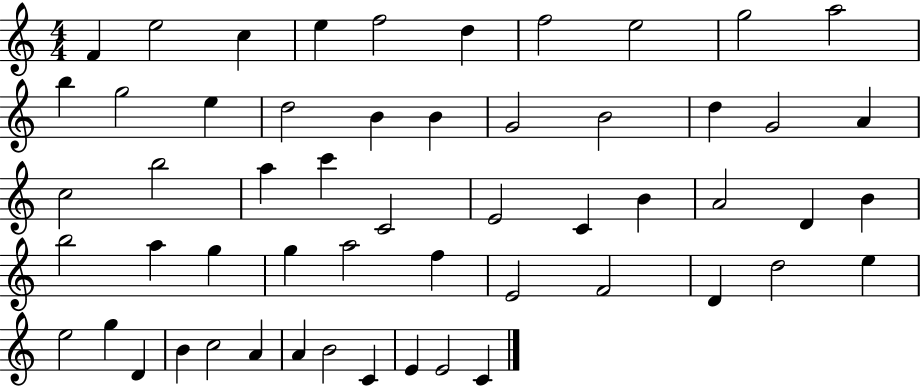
{
  \clef treble
  \numericTimeSignature
  \time 4/4
  \key c \major
  f'4 e''2 c''4 | e''4 f''2 d''4 | f''2 e''2 | g''2 a''2 | \break b''4 g''2 e''4 | d''2 b'4 b'4 | g'2 b'2 | d''4 g'2 a'4 | \break c''2 b''2 | a''4 c'''4 c'2 | e'2 c'4 b'4 | a'2 d'4 b'4 | \break b''2 a''4 g''4 | g''4 a''2 f''4 | e'2 f'2 | d'4 d''2 e''4 | \break e''2 g''4 d'4 | b'4 c''2 a'4 | a'4 b'2 c'4 | e'4 e'2 c'4 | \break \bar "|."
}